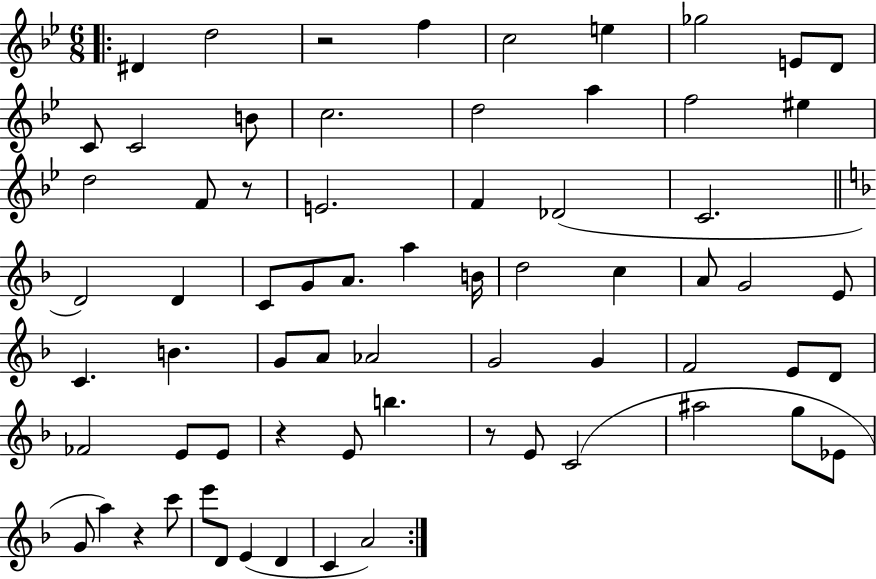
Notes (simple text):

D#4/q D5/h R/h F5/q C5/h E5/q Gb5/h E4/e D4/e C4/e C4/h B4/e C5/h. D5/h A5/q F5/h E#5/q D5/h F4/e R/e E4/h. F4/q Db4/h C4/h. D4/h D4/q C4/e G4/e A4/e. A5/q B4/s D5/h C5/q A4/e G4/h E4/e C4/q. B4/q. G4/e A4/e Ab4/h G4/h G4/q F4/h E4/e D4/e Fb4/h E4/e E4/e R/q E4/e B5/q. R/e E4/e C4/h A#5/h G5/e Eb4/e G4/e A5/q R/q C6/e E6/e D4/e E4/q D4/q C4/q A4/h